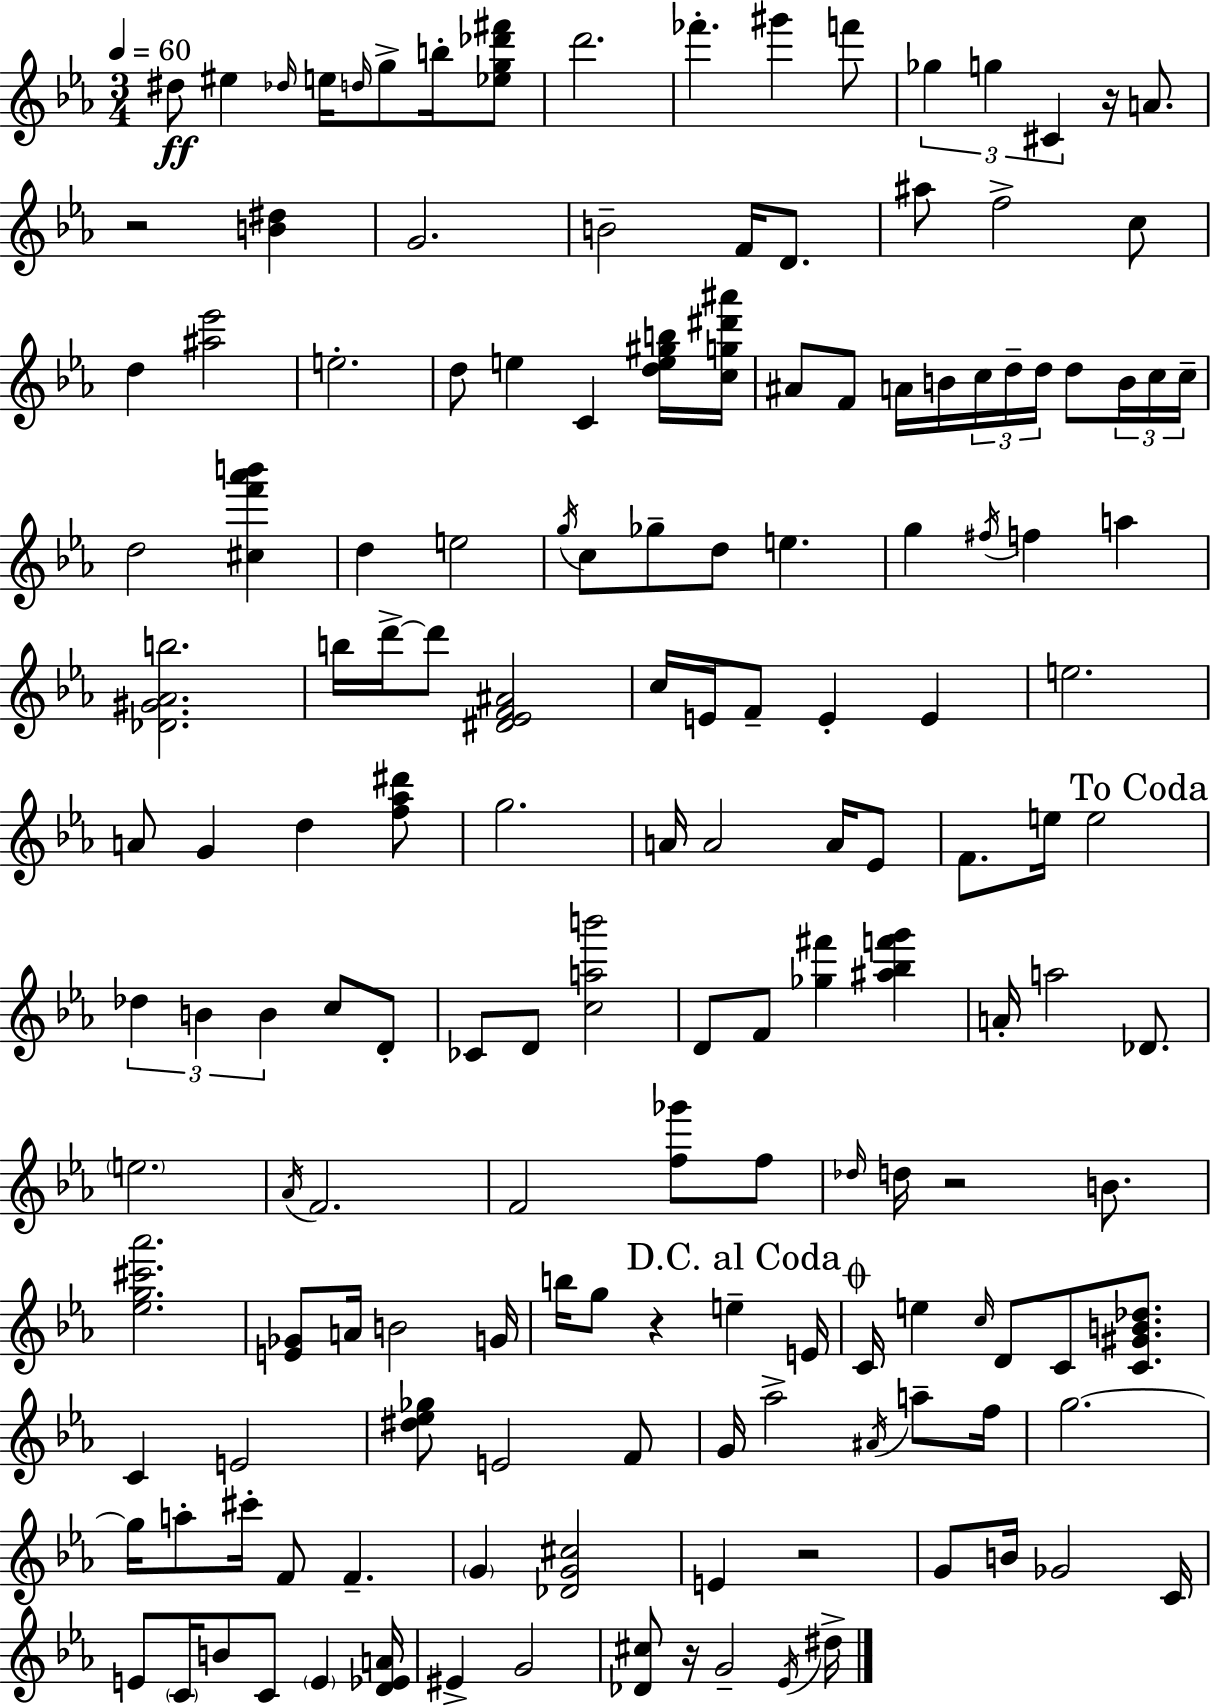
{
  \clef treble
  \numericTimeSignature
  \time 3/4
  \key ees \major
  \tempo 4 = 60
  dis''8\ff eis''4 \grace { des''16 } e''16 \grace { d''16 } g''8-> b''16-. <ees'' g'' des''' fis'''>8 | d'''2. | fes'''4.-. gis'''4 f'''8 | \tuplet 3/2 { ges''4 g''4 cis'4 } r16 a'8. | \break r2 <b' dis''>4 | g'2. | b'2-- f'16 d'8. | ais''8 f''2-> c''8 | \break d''4 <ais'' ees'''>2 | e''2.-. | d''8 e''4 c'4 <d'' e'' gis'' b''>16 <c'' g'' dis''' ais'''>16 | ais'8 f'8 a'16 b'16 \tuplet 3/2 { c''16 d''16-- d''16 } d''8 \tuplet 3/2 { b'16 c''16 c''16-- } | \break d''2 <cis'' f''' aes''' b'''>4 | d''4 e''2 | \acciaccatura { g''16 } c''8 ges''8-- d''8 e''4. | g''4 \acciaccatura { fis''16 } f''4 a''4 | \break <des' gis' aes' b''>2. | b''16 d'''16->~ d'''8 <dis' ees' f' ais'>2 | c''16 e'16 f'8-- e'4-. e'4 | e''2. | \break a'8 g'4 d''4 <f'' aes'' dis'''>8 | g''2. | a'16 a'2 a'16 ees'8 | f'8. e''16 e''2 | \break \once \override Score.RehearsalMark.break-visibility = #begin-of-line-invisible \once \override Score.RehearsalMark.self-alignment-X = #RIGHT \mark "To Coda" \tuplet 3/2 { des''4 b'4 b'4 } c''8 d'8-. | ces'8 d'8 <c'' a'' b'''>2 | d'8 f'8 <ges'' fis'''>4 <ais'' bes'' f''' g'''>4 | a'16-. a''2 des'8. | \break \parenthesize e''2. | \acciaccatura { aes'16 } f'2. | f'2 <f'' ges'''>8 f''8 | \grace { des''16 } d''16 r2 b'8. | \break <ees'' g'' cis''' aes'''>2. | <e' ges'>8 a'16 b'2 g'16 | b''16 g''8 r4 e''4-- e'16 | \once \override Score.RehearsalMark.break-visibility = #begin-of-line-invisible \once \override Score.RehearsalMark.self-alignment-X = #RIGHT \mark "D.C. al Coda" <>^\markup { \musicglyph "scripts.coda" } c'16 e''4 \grace { c''16 } d'8 c'8 <c' gis' b' des''>8. | \break c'4 e'2 | <dis'' ees'' ges''>8 e'2 f'8 | g'16 aes''2-> \acciaccatura { ais'16 } a''8-- f''16 | g''2.~ | \break g''16 a''8-. cis'''16-. f'8 f'4.-- | \parenthesize g'4 <des' g' cis''>2 | e'4 r2 | g'8 b'16 ges'2 c'16 | \break e'8 \parenthesize c'16 b'8 c'8 \parenthesize e'4 <d' ees' a'>16 | eis'4-> g'2 | <des' cis''>8 r16 g'2-- \acciaccatura { ees'16 } dis''16-> | \bar "|."
}